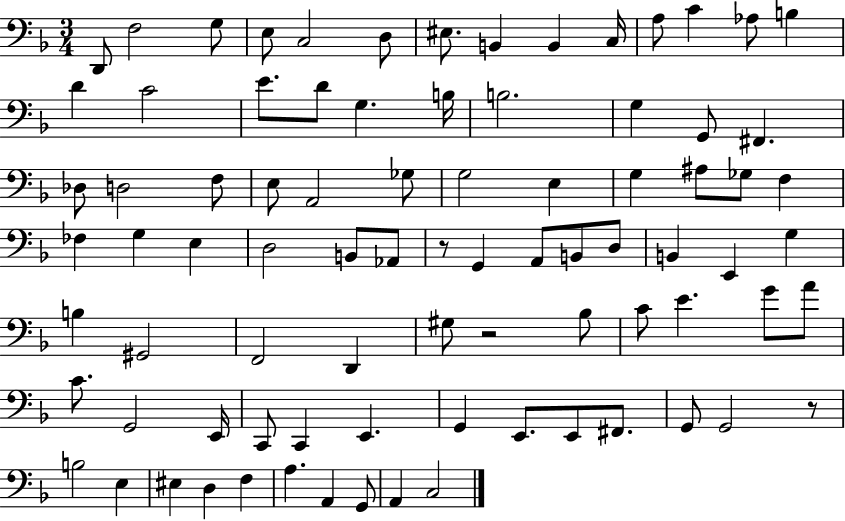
D2/e F3/h G3/e E3/e C3/h D3/e E#3/e. B2/q B2/q C3/s A3/e C4/q Ab3/e B3/q D4/q C4/h E4/e. D4/e G3/q. B3/s B3/h. G3/q G2/e F#2/q. Db3/e D3/h F3/e E3/e A2/h Gb3/e G3/h E3/q G3/q A#3/e Gb3/e F3/q Fb3/q G3/q E3/q D3/h B2/e Ab2/e R/e G2/q A2/e B2/e D3/e B2/q E2/q G3/q B3/q G#2/h F2/h D2/q G#3/e R/h Bb3/e C4/e E4/q. G4/e A4/e C4/e. G2/h E2/s C2/e C2/q E2/q. G2/q E2/e. E2/e F#2/e. G2/e G2/h R/e B3/h E3/q E#3/q D3/q F3/q A3/q. A2/q G2/e A2/q C3/h